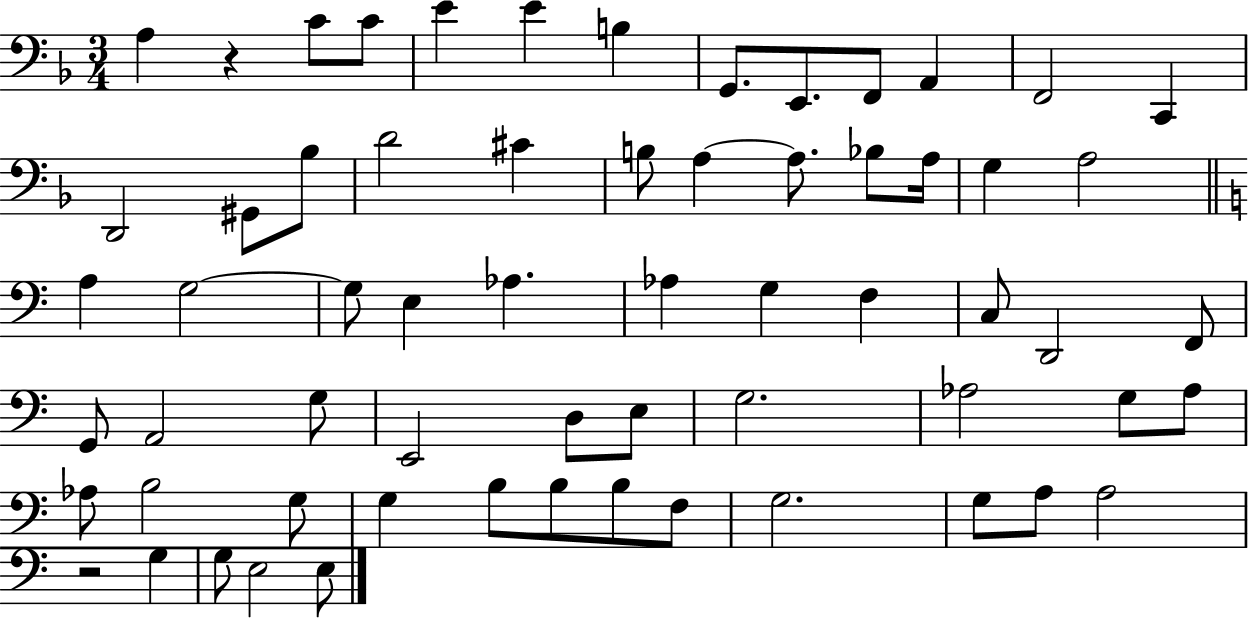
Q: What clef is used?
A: bass